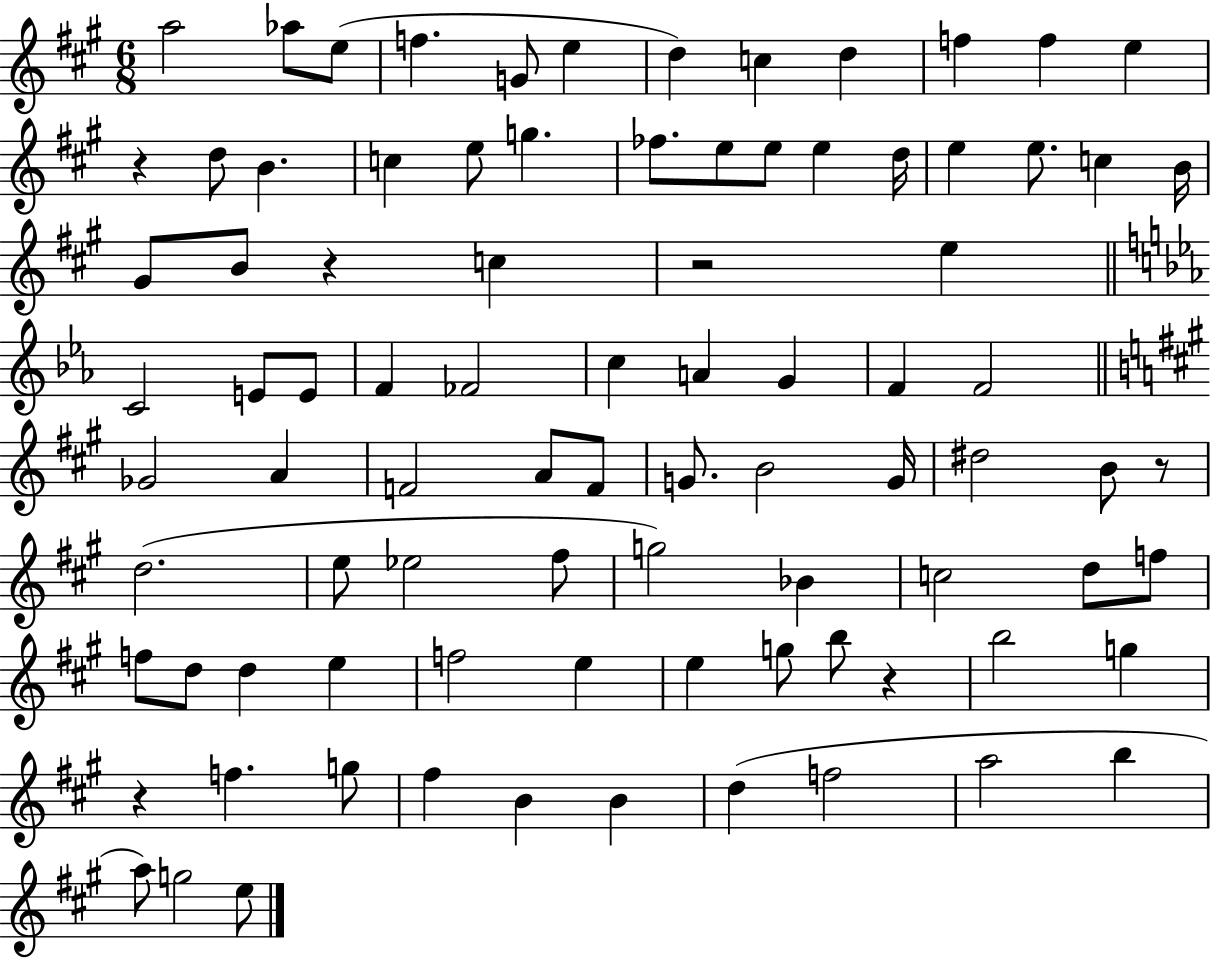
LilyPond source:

{
  \clef treble
  \numericTimeSignature
  \time 6/8
  \key a \major
  a''2 aes''8 e''8( | f''4. g'8 e''4 | d''4) c''4 d''4 | f''4 f''4 e''4 | \break r4 d''8 b'4. | c''4 e''8 g''4. | fes''8. e''8 e''8 e''4 d''16 | e''4 e''8. c''4 b'16 | \break gis'8 b'8 r4 c''4 | r2 e''4 | \bar "||" \break \key ees \major c'2 e'8 e'8 | f'4 fes'2 | c''4 a'4 g'4 | f'4 f'2 | \break \bar "||" \break \key a \major ges'2 a'4 | f'2 a'8 f'8 | g'8. b'2 g'16 | dis''2 b'8 r8 | \break d''2.( | e''8 ees''2 fis''8 | g''2) bes'4 | c''2 d''8 f''8 | \break f''8 d''8 d''4 e''4 | f''2 e''4 | e''4 g''8 b''8 r4 | b''2 g''4 | \break r4 f''4. g''8 | fis''4 b'4 b'4 | d''4( f''2 | a''2 b''4 | \break a''8) g''2 e''8 | \bar "|."
}